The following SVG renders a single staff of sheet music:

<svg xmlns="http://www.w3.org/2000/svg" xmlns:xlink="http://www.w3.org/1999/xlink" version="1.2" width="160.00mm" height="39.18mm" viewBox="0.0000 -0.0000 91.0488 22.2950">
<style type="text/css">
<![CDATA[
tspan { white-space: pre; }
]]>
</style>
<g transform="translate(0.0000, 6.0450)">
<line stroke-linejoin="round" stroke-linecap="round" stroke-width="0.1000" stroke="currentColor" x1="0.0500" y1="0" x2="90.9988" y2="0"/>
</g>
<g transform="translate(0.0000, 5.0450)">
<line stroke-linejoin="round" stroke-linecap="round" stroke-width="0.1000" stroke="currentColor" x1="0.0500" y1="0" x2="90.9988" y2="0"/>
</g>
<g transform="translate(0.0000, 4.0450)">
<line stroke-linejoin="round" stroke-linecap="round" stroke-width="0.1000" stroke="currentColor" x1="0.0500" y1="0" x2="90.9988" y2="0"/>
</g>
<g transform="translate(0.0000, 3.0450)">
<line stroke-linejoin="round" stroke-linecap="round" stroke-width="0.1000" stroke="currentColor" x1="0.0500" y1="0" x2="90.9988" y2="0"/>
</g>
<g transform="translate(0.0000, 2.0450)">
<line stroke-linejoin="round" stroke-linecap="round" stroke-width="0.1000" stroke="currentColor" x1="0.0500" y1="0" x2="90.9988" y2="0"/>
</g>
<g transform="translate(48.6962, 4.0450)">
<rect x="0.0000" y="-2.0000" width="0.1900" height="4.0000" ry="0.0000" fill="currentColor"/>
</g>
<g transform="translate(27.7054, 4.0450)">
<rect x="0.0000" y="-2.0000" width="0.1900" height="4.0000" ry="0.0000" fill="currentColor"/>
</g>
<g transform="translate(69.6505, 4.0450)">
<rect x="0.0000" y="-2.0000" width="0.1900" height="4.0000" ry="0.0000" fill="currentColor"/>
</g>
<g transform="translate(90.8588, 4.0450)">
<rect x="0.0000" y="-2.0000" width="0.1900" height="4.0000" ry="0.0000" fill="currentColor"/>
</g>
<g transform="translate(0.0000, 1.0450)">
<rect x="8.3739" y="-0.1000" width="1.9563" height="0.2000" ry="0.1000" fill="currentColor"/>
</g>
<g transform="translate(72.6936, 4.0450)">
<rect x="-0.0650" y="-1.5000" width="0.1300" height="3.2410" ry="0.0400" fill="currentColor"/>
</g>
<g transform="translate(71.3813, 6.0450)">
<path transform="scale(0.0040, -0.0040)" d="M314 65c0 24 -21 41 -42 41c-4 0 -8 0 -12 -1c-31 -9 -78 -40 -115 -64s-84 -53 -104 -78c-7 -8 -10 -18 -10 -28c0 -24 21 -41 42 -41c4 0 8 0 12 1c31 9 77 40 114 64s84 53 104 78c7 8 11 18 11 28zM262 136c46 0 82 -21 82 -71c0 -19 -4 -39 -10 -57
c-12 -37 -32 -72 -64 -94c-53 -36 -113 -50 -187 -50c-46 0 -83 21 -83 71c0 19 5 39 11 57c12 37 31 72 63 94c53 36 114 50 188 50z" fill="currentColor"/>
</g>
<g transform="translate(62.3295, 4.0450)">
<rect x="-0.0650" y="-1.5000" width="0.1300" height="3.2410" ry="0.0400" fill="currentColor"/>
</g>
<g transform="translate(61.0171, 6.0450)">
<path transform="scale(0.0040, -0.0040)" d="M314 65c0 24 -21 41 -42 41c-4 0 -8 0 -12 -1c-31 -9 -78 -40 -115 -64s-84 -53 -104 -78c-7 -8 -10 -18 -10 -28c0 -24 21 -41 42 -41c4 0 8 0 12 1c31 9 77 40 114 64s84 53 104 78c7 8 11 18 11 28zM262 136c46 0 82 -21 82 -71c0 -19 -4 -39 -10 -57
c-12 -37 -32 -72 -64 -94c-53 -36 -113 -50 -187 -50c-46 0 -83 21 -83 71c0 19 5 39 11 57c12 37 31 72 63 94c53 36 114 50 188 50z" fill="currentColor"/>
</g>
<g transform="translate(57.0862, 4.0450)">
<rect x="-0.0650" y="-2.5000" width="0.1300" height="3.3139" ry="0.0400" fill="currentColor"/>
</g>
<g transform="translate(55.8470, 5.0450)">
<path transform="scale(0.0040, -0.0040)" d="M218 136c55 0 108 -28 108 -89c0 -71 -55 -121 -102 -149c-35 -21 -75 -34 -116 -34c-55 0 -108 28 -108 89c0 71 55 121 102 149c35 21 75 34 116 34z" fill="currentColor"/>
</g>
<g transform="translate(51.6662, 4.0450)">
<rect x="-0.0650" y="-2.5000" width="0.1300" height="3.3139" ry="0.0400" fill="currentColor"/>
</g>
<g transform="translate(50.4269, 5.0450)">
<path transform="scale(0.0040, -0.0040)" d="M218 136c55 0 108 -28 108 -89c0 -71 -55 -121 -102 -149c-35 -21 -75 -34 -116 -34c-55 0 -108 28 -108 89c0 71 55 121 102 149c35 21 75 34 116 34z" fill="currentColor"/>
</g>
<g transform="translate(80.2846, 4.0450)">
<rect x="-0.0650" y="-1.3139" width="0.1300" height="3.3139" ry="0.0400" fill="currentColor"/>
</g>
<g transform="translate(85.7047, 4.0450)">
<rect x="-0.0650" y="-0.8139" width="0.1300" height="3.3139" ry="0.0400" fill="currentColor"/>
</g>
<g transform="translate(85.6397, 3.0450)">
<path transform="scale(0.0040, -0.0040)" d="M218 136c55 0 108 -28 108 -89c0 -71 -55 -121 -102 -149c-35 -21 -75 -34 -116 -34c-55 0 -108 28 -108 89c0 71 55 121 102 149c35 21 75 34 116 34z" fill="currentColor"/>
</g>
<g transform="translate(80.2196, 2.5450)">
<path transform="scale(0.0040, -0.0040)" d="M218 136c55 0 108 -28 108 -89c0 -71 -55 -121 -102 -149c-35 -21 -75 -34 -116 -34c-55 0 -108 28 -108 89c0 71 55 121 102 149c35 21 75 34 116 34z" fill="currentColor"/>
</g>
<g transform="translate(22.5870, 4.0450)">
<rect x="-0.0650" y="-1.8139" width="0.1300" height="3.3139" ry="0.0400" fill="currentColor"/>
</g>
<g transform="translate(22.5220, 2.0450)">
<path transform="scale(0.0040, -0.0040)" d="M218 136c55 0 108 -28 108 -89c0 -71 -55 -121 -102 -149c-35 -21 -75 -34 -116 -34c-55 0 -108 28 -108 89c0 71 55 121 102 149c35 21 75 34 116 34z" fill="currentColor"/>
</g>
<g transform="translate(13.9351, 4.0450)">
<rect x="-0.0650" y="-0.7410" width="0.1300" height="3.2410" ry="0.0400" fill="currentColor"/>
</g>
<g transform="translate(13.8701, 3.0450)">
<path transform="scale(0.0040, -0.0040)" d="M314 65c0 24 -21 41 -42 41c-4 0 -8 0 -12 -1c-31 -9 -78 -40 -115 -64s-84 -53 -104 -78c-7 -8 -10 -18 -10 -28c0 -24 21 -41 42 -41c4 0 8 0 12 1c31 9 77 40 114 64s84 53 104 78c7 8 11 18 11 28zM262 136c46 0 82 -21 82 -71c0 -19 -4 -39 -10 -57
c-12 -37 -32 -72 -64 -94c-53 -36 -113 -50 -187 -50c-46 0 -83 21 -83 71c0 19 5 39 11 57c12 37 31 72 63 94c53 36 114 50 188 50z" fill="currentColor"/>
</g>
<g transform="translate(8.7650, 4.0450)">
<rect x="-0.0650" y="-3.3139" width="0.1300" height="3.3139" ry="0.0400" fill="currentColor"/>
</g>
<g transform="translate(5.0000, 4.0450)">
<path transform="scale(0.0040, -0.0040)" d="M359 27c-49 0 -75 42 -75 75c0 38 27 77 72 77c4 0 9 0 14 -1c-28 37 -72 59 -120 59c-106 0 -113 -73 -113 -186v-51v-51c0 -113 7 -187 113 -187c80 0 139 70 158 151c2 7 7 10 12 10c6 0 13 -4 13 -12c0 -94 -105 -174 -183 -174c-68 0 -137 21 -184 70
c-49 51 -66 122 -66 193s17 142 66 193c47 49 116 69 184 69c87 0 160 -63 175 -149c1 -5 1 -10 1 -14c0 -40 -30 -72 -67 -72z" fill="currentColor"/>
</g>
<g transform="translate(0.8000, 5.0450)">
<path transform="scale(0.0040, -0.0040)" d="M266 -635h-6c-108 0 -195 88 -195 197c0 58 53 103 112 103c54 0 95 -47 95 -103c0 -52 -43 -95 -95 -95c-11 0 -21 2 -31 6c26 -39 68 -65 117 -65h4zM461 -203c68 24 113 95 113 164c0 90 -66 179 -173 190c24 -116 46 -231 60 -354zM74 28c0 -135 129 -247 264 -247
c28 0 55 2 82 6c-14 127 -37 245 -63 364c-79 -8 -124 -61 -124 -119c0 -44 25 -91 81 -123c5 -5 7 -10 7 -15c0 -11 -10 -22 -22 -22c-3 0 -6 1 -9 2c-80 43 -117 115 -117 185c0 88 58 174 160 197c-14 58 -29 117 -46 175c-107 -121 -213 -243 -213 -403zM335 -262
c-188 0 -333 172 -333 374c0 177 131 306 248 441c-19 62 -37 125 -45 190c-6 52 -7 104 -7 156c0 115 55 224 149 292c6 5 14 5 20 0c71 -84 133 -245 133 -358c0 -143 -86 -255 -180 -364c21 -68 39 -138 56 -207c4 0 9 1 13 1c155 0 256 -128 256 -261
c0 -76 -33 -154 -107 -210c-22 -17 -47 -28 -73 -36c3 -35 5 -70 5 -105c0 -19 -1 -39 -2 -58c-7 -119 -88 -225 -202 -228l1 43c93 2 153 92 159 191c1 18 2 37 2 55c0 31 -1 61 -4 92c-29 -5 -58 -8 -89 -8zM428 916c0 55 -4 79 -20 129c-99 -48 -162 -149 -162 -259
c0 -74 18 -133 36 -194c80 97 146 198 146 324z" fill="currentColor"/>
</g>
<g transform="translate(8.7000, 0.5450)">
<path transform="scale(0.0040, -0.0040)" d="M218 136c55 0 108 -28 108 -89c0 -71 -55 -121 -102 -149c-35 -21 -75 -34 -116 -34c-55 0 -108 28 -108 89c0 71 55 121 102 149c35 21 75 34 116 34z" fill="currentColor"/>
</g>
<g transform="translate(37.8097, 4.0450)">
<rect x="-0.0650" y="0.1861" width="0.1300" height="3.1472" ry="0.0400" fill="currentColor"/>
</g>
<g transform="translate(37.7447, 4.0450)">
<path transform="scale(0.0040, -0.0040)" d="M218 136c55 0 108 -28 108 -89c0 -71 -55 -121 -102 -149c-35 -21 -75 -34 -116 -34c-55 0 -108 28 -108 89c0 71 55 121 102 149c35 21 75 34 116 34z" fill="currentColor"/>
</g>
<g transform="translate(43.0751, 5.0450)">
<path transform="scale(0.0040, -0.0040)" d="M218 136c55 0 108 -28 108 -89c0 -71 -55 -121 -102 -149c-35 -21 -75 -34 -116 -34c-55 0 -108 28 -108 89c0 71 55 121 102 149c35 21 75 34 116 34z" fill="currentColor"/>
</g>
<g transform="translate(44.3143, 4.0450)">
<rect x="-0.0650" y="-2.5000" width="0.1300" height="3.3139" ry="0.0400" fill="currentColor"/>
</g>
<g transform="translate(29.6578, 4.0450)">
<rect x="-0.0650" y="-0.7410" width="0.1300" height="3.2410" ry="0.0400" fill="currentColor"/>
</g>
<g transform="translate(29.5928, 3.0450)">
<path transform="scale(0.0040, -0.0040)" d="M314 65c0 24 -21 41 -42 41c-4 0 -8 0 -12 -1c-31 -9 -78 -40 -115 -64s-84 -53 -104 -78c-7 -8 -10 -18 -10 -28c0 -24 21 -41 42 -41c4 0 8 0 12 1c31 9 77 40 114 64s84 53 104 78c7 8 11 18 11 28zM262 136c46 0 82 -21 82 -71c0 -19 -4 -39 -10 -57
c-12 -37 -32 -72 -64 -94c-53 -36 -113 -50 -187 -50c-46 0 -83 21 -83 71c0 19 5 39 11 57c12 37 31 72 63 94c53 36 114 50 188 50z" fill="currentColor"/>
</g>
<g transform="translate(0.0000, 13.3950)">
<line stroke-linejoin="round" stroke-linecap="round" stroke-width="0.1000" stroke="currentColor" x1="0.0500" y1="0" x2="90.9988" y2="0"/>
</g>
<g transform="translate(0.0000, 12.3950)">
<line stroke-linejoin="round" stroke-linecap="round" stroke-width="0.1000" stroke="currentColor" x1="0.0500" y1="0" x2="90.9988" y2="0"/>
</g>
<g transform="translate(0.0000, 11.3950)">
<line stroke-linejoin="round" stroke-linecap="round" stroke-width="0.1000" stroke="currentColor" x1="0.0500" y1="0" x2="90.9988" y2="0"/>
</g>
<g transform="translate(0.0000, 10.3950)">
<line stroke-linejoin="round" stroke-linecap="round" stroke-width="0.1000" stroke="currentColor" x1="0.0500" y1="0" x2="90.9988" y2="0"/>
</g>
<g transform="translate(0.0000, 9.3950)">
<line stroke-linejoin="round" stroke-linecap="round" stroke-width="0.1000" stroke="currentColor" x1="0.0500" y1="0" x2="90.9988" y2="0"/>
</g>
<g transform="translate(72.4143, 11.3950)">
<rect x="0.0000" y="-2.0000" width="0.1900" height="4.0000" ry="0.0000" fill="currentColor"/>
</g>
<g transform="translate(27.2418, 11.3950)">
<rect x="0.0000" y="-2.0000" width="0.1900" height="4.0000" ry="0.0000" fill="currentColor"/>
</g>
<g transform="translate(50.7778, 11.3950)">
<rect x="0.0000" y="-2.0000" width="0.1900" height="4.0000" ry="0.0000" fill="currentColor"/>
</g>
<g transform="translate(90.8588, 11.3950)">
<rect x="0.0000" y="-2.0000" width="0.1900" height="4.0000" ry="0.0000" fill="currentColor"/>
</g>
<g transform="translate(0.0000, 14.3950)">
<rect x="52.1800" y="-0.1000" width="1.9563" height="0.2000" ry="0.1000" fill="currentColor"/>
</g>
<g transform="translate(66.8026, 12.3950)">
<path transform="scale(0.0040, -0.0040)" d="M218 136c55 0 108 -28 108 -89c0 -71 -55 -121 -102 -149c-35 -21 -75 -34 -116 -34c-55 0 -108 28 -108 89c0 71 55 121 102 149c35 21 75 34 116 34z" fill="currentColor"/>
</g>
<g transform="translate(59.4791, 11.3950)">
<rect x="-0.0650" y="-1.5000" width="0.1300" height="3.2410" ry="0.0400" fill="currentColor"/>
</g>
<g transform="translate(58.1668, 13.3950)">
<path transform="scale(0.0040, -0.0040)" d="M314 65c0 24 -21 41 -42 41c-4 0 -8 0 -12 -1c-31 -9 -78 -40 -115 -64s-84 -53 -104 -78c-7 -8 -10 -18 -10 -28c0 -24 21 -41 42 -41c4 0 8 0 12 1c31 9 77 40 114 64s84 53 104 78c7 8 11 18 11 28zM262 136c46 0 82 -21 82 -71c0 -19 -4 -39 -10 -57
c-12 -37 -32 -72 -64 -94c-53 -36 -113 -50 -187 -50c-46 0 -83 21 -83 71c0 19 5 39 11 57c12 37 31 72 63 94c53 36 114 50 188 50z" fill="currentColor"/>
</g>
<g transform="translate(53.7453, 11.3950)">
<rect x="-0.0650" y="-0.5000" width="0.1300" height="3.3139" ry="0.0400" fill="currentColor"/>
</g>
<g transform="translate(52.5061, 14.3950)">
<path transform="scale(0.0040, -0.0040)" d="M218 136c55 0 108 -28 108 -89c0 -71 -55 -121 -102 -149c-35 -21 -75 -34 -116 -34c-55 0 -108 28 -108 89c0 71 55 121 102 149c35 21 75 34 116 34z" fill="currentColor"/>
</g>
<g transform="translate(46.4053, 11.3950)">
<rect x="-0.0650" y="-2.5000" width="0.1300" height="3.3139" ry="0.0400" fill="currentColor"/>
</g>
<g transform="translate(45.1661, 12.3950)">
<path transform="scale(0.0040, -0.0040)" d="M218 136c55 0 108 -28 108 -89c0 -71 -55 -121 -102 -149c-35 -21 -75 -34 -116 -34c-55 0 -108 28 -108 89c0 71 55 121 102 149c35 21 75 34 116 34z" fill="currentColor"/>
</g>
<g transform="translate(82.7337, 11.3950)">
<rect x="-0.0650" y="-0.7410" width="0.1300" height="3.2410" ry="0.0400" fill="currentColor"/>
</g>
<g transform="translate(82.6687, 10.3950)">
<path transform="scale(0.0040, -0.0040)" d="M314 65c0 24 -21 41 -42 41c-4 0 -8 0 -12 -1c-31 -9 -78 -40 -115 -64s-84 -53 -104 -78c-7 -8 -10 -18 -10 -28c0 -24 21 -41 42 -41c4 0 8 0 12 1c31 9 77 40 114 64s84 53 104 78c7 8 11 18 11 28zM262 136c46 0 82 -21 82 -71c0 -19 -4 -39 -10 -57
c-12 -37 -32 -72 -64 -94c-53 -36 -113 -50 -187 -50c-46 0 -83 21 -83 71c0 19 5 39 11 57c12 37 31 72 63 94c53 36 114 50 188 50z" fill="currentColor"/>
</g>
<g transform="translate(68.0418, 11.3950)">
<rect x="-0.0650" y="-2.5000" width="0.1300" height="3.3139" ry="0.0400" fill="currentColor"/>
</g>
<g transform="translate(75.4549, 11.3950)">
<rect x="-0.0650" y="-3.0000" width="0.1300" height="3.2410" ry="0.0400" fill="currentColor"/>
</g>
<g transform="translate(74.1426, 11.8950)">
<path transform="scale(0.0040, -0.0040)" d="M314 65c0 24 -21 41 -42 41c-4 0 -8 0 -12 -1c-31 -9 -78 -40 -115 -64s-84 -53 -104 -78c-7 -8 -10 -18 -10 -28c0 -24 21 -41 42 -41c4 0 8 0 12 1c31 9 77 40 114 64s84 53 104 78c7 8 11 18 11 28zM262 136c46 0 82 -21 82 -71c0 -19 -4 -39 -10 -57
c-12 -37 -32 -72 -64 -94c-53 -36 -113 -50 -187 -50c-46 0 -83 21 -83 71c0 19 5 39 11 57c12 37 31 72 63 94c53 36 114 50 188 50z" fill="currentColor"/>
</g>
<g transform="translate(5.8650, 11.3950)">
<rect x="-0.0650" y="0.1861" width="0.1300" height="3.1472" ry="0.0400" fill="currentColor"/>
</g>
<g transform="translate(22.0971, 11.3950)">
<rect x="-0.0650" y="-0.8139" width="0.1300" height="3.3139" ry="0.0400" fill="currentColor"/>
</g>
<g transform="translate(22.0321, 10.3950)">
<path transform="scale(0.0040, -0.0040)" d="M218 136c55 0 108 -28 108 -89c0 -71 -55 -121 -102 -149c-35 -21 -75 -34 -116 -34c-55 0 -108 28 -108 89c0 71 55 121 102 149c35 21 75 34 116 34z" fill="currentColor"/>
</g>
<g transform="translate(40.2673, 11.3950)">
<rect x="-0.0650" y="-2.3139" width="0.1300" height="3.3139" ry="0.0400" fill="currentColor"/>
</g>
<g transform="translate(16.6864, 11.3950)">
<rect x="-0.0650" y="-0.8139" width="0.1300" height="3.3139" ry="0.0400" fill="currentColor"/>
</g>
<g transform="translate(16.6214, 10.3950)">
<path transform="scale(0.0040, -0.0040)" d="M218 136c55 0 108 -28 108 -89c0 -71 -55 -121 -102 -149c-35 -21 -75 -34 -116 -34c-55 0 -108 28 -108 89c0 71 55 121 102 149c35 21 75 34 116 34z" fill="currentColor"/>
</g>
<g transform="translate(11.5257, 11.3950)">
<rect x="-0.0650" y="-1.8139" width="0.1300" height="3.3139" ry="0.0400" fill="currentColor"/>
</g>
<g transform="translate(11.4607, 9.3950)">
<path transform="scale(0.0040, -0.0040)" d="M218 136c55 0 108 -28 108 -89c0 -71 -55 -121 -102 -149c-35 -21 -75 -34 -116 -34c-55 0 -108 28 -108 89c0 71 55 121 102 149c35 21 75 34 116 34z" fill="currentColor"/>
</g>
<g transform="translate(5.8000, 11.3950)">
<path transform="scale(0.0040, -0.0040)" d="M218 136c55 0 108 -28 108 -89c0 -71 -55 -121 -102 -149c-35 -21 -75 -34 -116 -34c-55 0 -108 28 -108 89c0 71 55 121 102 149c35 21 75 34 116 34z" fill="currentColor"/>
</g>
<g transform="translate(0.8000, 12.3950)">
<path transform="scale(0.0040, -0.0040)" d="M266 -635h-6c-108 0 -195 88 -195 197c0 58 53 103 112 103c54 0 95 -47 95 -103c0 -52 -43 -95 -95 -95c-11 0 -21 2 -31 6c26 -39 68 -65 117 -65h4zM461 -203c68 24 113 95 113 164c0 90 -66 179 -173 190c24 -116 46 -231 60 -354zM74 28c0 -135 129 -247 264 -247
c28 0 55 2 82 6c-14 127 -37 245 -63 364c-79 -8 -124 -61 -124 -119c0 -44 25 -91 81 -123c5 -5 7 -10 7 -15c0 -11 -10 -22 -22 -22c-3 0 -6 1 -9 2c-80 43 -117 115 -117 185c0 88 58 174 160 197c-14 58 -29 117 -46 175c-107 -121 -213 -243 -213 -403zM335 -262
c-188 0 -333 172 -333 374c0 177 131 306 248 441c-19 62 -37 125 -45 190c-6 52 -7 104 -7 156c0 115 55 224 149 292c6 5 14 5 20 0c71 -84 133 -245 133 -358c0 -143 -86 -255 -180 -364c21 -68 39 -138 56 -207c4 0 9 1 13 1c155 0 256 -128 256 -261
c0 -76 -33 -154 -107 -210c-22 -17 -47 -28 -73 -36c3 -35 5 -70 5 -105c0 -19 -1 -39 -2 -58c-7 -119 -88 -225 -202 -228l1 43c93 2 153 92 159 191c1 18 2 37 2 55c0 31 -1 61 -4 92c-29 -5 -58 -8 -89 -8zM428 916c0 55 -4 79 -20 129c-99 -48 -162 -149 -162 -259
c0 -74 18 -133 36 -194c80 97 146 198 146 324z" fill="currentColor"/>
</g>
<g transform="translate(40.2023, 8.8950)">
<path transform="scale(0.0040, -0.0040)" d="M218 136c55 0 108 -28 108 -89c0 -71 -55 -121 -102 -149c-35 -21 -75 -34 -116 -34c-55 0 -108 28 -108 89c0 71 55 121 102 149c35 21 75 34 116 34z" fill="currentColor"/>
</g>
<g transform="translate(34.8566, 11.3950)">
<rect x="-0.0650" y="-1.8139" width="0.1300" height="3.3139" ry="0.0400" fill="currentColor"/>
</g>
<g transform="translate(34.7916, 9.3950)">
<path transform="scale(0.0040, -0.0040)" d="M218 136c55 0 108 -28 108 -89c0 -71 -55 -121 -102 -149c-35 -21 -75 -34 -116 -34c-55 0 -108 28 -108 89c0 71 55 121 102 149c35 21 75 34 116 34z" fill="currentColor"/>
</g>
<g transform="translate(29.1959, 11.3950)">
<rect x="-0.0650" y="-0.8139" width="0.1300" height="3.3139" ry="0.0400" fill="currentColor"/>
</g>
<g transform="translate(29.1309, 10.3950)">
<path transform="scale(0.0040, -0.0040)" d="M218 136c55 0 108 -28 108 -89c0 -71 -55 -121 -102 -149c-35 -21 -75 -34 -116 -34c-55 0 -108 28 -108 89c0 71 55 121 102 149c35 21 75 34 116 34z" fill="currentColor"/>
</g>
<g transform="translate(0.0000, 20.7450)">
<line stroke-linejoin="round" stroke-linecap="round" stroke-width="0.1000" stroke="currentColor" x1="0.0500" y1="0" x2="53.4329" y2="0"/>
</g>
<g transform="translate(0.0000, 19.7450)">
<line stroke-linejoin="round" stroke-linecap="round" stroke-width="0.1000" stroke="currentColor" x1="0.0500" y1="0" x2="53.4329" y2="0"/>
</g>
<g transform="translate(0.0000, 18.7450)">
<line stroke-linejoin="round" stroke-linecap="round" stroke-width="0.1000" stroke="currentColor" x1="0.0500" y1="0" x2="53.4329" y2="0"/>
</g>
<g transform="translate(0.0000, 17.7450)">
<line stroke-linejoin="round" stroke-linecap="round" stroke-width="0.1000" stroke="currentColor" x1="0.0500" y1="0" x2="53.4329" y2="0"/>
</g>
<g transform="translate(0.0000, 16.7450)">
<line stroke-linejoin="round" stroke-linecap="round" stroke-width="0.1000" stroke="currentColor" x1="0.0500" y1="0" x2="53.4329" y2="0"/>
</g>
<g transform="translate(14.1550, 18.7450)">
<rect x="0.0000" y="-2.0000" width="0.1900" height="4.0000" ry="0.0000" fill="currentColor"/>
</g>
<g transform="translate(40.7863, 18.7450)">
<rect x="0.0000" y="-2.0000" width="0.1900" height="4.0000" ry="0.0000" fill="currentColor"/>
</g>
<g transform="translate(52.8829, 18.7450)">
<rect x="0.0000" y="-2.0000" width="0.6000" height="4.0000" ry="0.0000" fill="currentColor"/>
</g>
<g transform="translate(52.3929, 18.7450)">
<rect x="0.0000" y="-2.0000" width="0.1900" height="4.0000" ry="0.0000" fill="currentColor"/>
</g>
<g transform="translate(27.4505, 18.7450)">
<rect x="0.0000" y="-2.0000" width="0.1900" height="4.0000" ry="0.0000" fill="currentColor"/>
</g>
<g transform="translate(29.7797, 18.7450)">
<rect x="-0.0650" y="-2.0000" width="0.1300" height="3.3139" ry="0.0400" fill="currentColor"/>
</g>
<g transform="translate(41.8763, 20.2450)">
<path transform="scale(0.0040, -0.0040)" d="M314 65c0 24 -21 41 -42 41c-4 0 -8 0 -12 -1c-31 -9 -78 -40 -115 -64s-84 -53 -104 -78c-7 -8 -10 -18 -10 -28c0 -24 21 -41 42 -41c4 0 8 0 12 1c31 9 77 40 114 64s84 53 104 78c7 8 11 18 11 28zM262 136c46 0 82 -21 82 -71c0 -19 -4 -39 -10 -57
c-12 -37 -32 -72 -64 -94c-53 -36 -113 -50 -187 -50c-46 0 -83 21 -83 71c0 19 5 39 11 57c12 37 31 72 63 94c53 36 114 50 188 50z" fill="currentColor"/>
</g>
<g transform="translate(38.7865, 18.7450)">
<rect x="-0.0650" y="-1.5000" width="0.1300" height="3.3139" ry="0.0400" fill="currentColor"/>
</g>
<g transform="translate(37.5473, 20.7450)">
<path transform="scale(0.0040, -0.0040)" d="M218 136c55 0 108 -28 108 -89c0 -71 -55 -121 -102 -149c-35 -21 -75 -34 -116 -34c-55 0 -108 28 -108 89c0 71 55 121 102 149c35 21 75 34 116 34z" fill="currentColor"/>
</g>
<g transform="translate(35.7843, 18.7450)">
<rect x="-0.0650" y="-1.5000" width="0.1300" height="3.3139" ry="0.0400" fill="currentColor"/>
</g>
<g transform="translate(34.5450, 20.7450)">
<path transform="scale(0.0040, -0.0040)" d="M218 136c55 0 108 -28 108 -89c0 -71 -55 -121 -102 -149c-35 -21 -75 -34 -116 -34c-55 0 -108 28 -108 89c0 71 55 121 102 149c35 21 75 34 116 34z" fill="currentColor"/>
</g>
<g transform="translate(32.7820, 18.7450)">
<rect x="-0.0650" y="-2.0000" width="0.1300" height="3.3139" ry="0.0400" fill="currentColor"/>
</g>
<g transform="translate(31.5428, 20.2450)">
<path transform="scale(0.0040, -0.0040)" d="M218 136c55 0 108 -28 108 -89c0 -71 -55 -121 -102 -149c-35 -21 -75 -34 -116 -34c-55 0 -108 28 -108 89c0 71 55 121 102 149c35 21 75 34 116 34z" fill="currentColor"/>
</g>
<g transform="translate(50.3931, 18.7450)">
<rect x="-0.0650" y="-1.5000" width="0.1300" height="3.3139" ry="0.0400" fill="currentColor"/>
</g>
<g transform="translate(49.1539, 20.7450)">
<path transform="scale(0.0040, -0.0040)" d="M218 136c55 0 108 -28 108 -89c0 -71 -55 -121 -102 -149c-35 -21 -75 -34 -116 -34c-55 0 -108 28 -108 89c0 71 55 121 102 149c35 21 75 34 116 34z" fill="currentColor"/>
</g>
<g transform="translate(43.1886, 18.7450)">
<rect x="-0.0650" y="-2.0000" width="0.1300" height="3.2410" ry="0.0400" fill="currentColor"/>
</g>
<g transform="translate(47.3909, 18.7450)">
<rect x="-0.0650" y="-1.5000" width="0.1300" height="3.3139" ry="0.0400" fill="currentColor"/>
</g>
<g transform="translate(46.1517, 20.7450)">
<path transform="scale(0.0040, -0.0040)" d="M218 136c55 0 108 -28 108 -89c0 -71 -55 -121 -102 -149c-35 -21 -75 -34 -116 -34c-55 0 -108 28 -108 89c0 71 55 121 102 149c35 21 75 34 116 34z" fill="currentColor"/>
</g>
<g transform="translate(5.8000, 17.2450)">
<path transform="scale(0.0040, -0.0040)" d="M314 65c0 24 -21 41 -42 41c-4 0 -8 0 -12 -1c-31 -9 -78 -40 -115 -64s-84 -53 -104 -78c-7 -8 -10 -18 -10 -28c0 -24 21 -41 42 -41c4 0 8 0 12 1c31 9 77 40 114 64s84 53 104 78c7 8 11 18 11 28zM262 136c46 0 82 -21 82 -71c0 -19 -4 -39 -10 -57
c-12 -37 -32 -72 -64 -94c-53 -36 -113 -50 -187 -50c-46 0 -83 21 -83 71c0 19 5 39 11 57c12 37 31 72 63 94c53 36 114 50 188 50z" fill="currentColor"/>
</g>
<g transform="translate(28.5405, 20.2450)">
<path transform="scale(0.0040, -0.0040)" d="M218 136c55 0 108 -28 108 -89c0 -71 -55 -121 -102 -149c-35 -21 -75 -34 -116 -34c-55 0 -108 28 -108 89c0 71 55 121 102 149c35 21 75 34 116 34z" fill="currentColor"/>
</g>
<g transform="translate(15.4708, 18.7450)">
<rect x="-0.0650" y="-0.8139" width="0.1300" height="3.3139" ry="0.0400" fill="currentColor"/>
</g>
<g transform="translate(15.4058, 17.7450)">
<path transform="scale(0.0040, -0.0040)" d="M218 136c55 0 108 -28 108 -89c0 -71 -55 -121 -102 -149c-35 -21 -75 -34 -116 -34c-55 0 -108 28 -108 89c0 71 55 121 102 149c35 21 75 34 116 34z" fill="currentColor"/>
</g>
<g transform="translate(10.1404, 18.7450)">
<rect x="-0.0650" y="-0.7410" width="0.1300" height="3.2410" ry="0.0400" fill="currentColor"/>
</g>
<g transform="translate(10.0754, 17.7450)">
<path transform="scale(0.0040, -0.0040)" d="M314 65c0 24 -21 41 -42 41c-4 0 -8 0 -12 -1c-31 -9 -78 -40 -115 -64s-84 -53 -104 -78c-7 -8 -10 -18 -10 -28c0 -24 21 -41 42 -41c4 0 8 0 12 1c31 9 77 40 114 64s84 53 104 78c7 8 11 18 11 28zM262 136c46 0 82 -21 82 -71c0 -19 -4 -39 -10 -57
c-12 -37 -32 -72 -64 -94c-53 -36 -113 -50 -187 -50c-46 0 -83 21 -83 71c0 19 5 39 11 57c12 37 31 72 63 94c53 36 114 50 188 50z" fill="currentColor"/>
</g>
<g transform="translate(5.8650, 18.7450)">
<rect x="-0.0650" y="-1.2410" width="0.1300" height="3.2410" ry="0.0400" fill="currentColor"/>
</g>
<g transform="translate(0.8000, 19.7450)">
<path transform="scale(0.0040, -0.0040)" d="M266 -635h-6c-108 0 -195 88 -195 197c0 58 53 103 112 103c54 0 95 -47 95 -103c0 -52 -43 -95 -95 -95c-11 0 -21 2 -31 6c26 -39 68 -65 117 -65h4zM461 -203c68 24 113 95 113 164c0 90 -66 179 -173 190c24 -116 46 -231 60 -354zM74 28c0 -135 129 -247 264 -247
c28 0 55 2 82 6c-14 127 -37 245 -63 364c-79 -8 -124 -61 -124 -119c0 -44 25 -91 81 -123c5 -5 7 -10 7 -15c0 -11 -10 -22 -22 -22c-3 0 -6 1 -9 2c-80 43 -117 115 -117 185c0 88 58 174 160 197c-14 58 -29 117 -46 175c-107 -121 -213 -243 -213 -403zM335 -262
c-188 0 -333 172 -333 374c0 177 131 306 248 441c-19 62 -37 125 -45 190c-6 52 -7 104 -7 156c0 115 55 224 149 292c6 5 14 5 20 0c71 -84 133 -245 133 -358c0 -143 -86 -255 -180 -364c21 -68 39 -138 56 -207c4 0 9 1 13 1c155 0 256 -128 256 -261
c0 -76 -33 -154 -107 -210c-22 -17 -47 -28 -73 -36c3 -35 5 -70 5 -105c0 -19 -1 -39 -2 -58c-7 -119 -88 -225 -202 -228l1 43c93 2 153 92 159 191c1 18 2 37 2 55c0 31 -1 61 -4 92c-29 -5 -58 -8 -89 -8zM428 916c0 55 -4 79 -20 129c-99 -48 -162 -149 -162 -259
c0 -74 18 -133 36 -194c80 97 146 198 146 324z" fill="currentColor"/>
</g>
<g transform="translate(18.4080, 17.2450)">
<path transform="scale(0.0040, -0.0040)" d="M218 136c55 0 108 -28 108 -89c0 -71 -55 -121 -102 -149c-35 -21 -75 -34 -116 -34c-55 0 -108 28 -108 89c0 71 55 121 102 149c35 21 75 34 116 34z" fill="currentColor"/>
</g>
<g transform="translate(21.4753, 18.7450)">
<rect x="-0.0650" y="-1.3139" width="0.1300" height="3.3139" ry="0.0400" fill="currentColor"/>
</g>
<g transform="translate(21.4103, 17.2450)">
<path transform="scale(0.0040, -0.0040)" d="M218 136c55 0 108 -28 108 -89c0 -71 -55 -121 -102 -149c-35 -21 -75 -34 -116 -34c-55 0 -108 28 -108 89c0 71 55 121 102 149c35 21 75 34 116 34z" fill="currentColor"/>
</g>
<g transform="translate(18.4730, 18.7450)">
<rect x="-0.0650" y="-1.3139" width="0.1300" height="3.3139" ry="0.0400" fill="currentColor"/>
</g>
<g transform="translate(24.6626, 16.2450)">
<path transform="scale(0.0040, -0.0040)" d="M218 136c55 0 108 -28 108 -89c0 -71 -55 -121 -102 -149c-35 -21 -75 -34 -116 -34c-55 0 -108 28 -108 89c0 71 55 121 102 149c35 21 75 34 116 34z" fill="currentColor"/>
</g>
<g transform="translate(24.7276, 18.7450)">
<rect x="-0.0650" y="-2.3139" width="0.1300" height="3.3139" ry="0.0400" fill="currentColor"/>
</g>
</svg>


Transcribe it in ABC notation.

X:1
T:
M:C
L:1/8
K:C
b2 d4 f2 | d4 B2 G2 | G2 G2 E4 | E4 e2 d2 |
B2 f2 d2 d2 | d2 f2 g2 G2 | C2 E4 G2 | A4 d4 |
e4 d4 | d2 e2 e2 g2 | F2 F2 E2 E2 | F4 E2 E2 |]